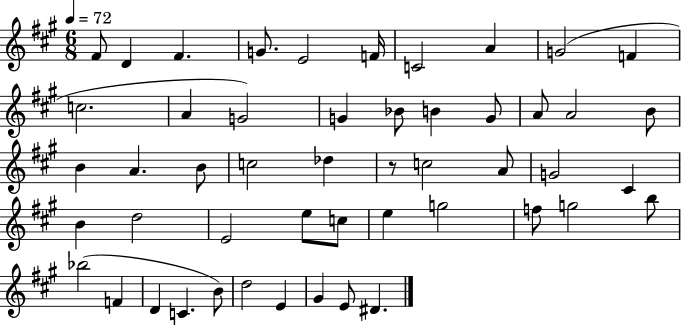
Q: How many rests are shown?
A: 1